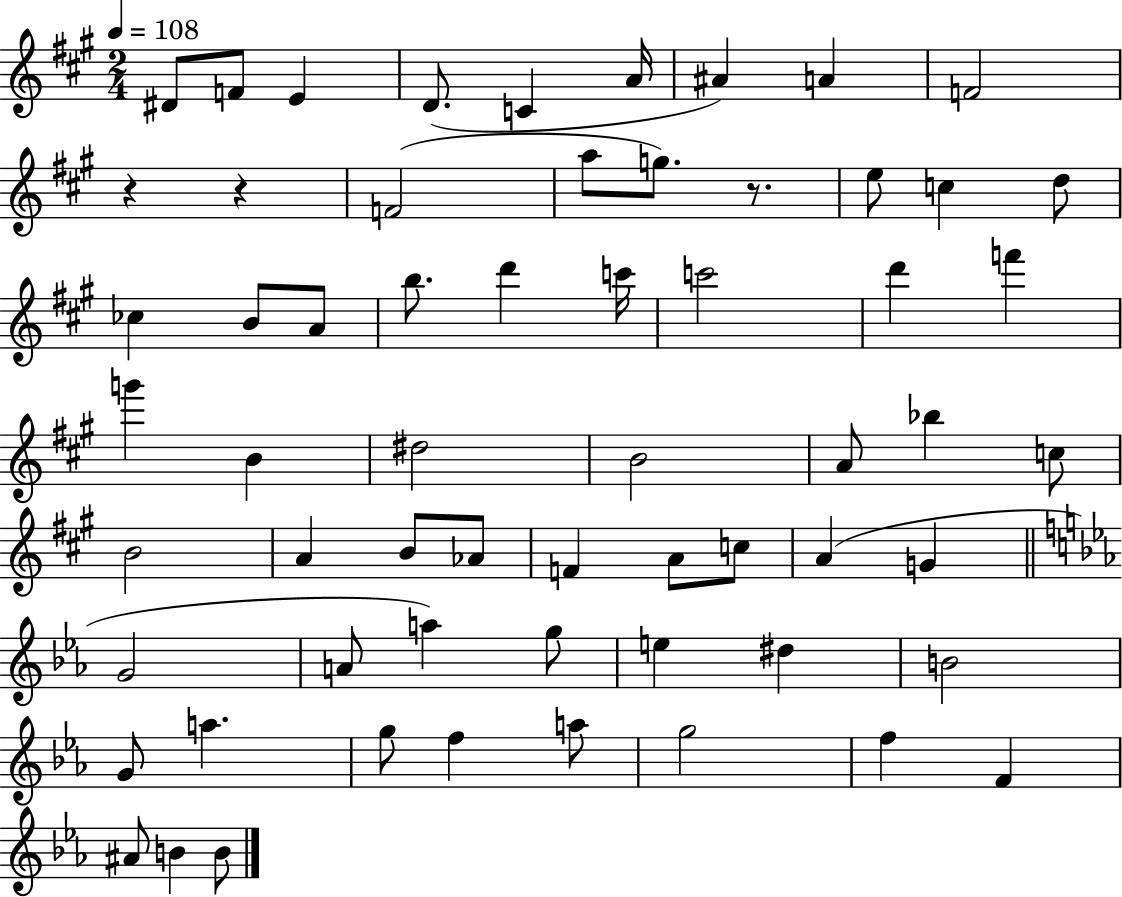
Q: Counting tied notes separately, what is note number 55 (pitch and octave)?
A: F4